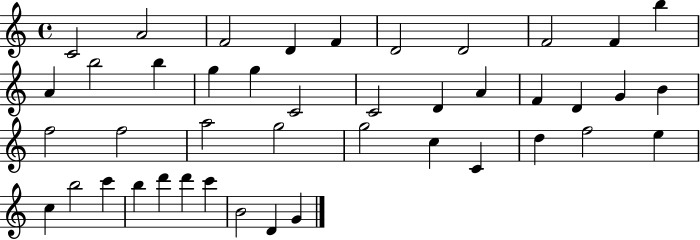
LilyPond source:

{
  \clef treble
  \time 4/4
  \defaultTimeSignature
  \key c \major
  c'2 a'2 | f'2 d'4 f'4 | d'2 d'2 | f'2 f'4 b''4 | \break a'4 b''2 b''4 | g''4 g''4 c'2 | c'2 d'4 a'4 | f'4 d'4 g'4 b'4 | \break f''2 f''2 | a''2 g''2 | g''2 c''4 c'4 | d''4 f''2 e''4 | \break c''4 b''2 c'''4 | b''4 d'''4 d'''4 c'''4 | b'2 d'4 g'4 | \bar "|."
}